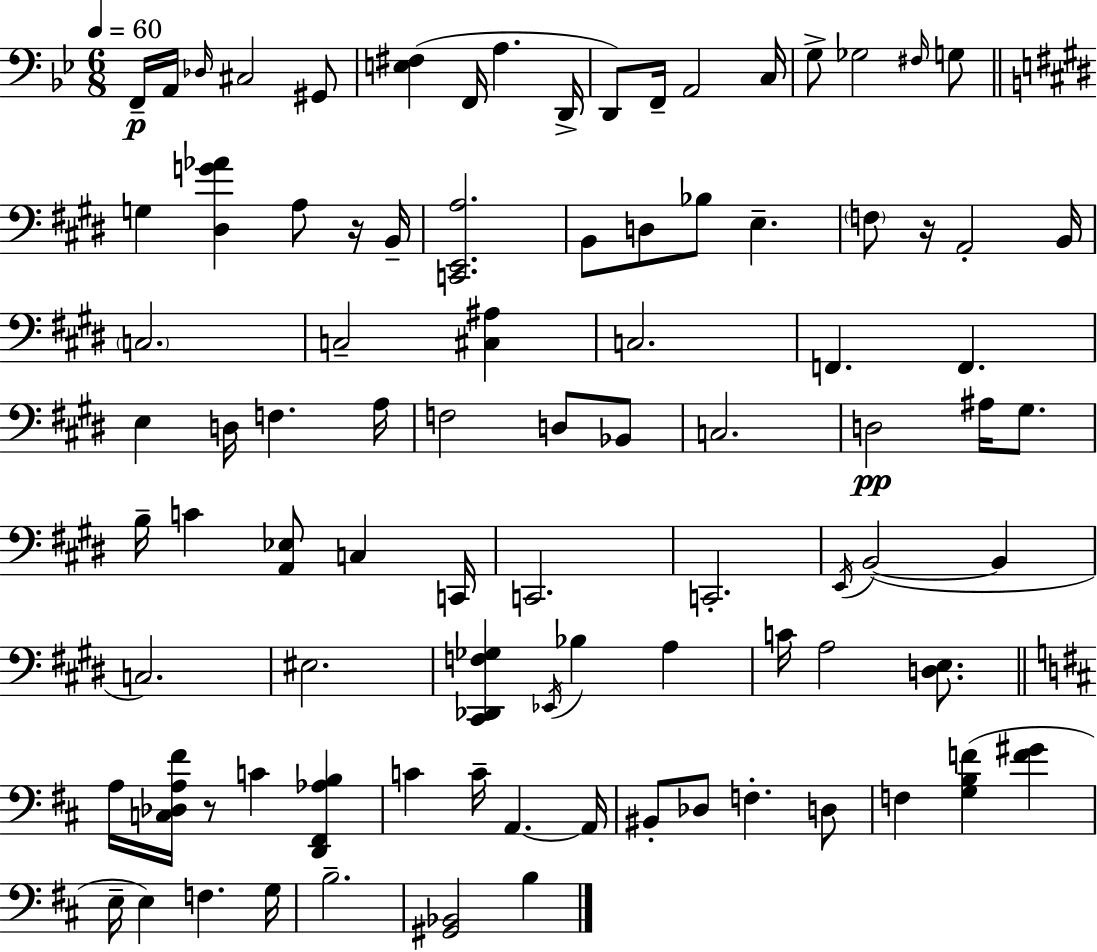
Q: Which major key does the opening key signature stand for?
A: Bb major